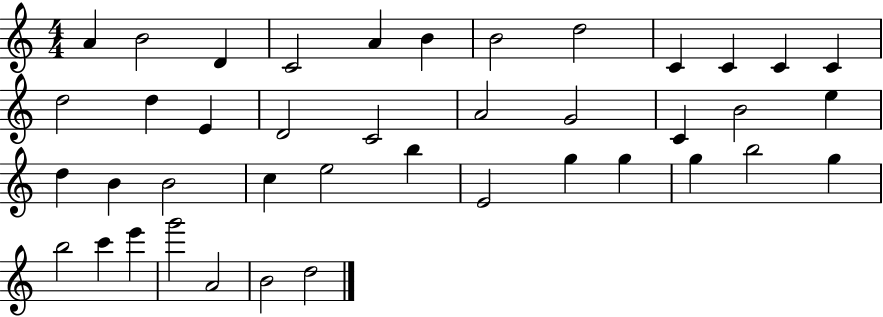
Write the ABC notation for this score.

X:1
T:
M:4/4
L:1/8
K:C
A2 B4 D2 | C4 A2 B2 | B4 d4 | C2 C2 C2 C2 |
d4 d2 E2 | D4 C4 | A4 G4 | C2 B4 e2 |
d2 B2 B4 | c2 e4 b2 | E4 g2 g2 | g2 b4 g2 |
b4 c'2 e'2 | g'4 A4 | B4 d4 |]